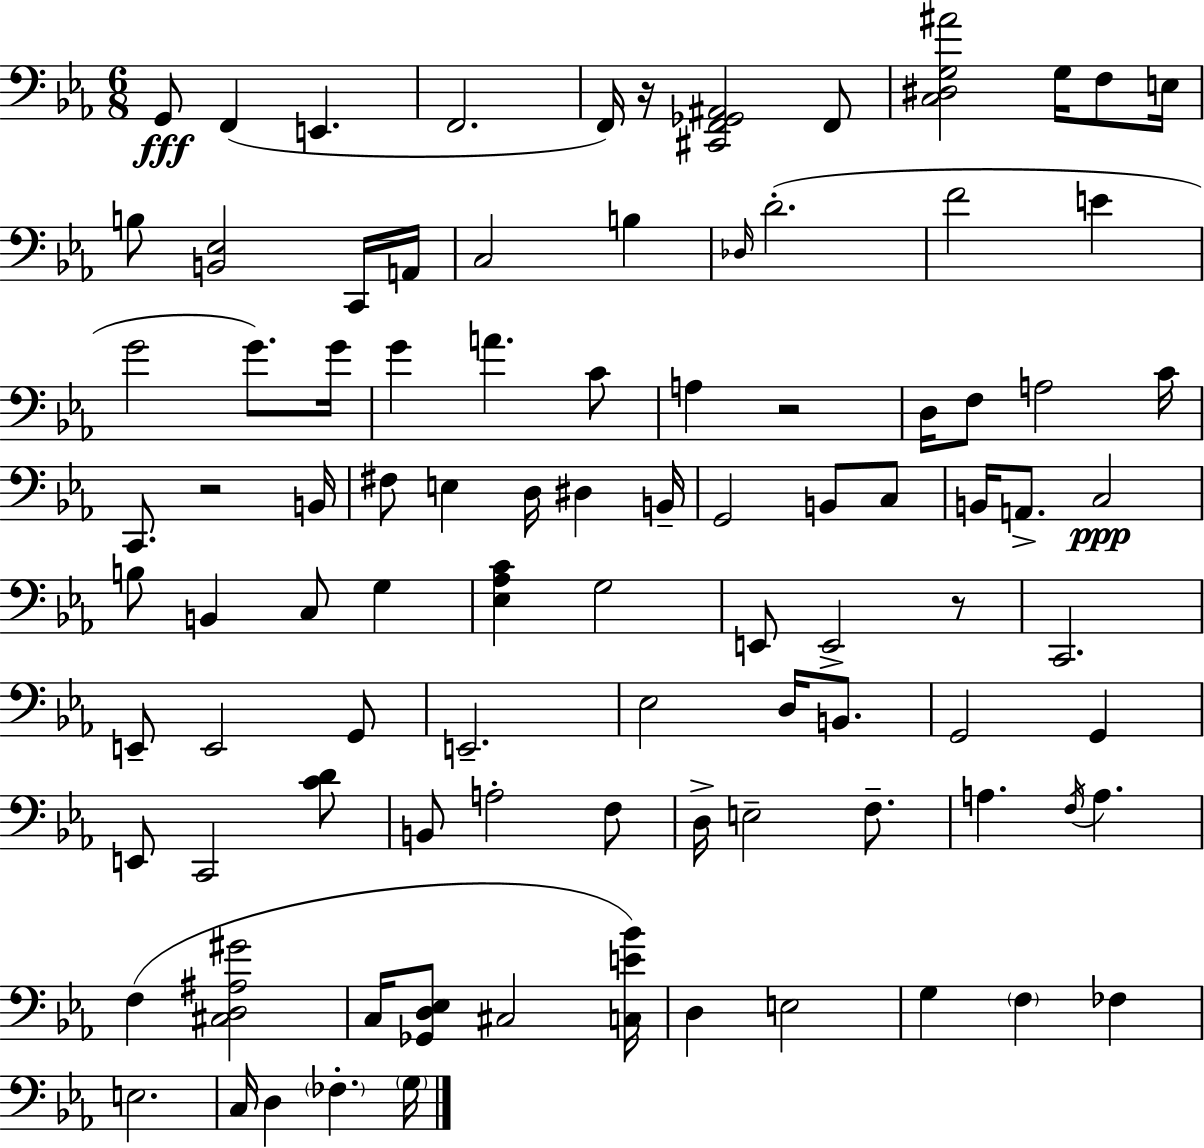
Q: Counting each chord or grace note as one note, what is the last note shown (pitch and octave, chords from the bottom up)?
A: G3